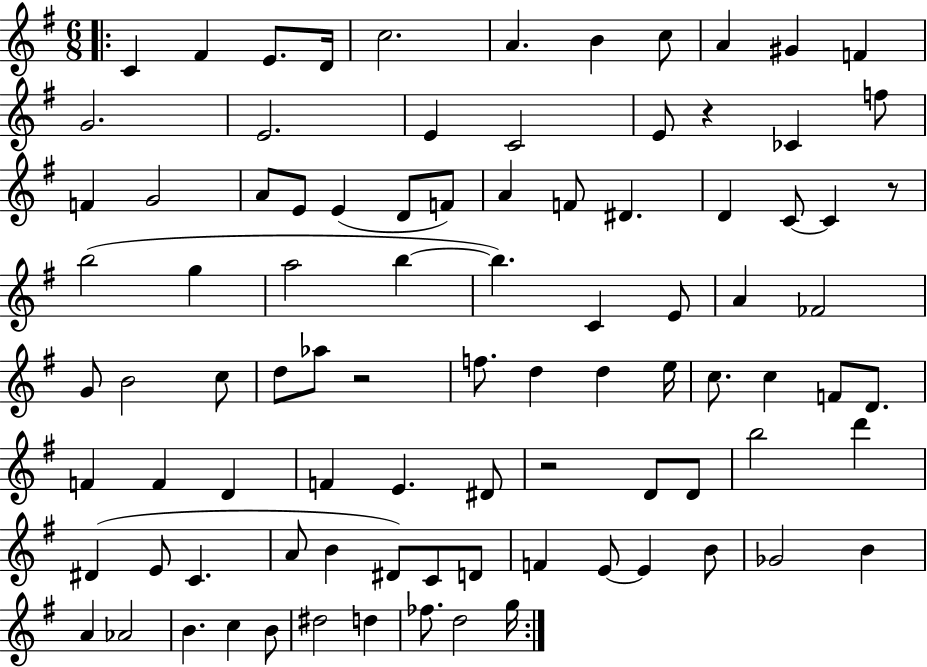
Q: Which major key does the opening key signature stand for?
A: G major